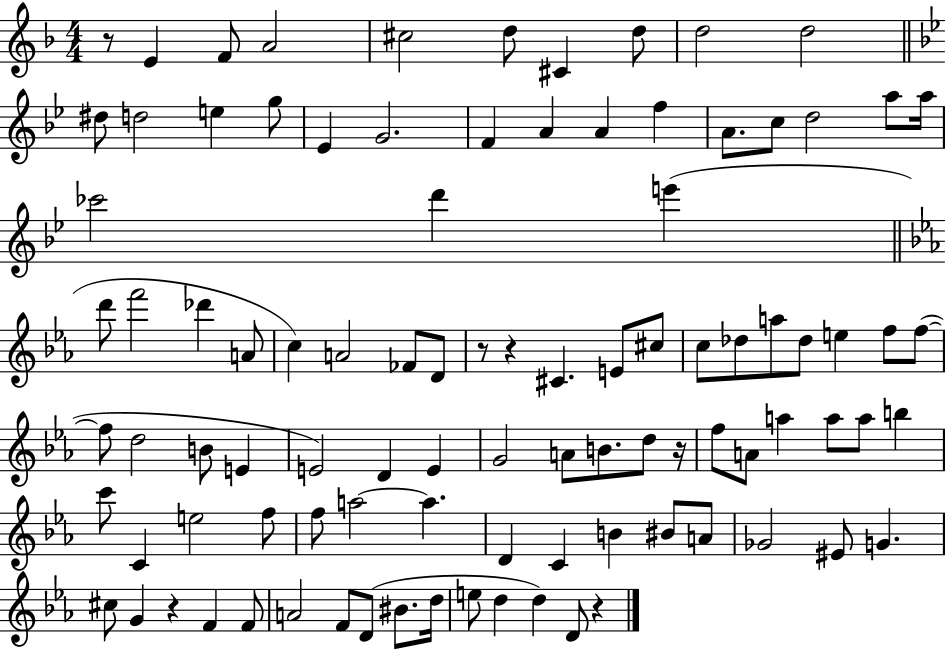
R/e E4/q F4/e A4/h C#5/h D5/e C#4/q D5/e D5/h D5/h D#5/e D5/h E5/q G5/e Eb4/q G4/h. F4/q A4/q A4/q F5/q A4/e. C5/e D5/h A5/e A5/s Cb6/h D6/q E6/q D6/e F6/h Db6/q A4/e C5/q A4/h Fb4/e D4/e R/e R/q C#4/q. E4/e C#5/e C5/e Db5/e A5/e Db5/e E5/q F5/e F5/e F5/e D5/h B4/e E4/q E4/h D4/q E4/q G4/h A4/e B4/e. D5/e R/s F5/e A4/e A5/q A5/e A5/e B5/q C6/e C4/q E5/h F5/e F5/e A5/h A5/q. D4/q C4/q B4/q B#4/e A4/e Gb4/h E#4/e G4/q. C#5/e G4/q R/q F4/q F4/e A4/h F4/e D4/e B#4/e. D5/s E5/e D5/q D5/q D4/e R/q